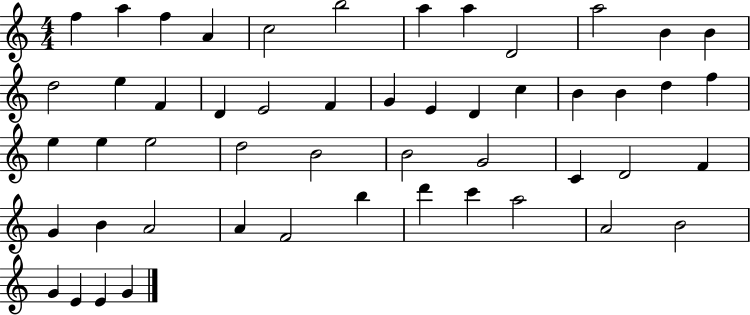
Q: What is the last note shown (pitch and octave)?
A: G4